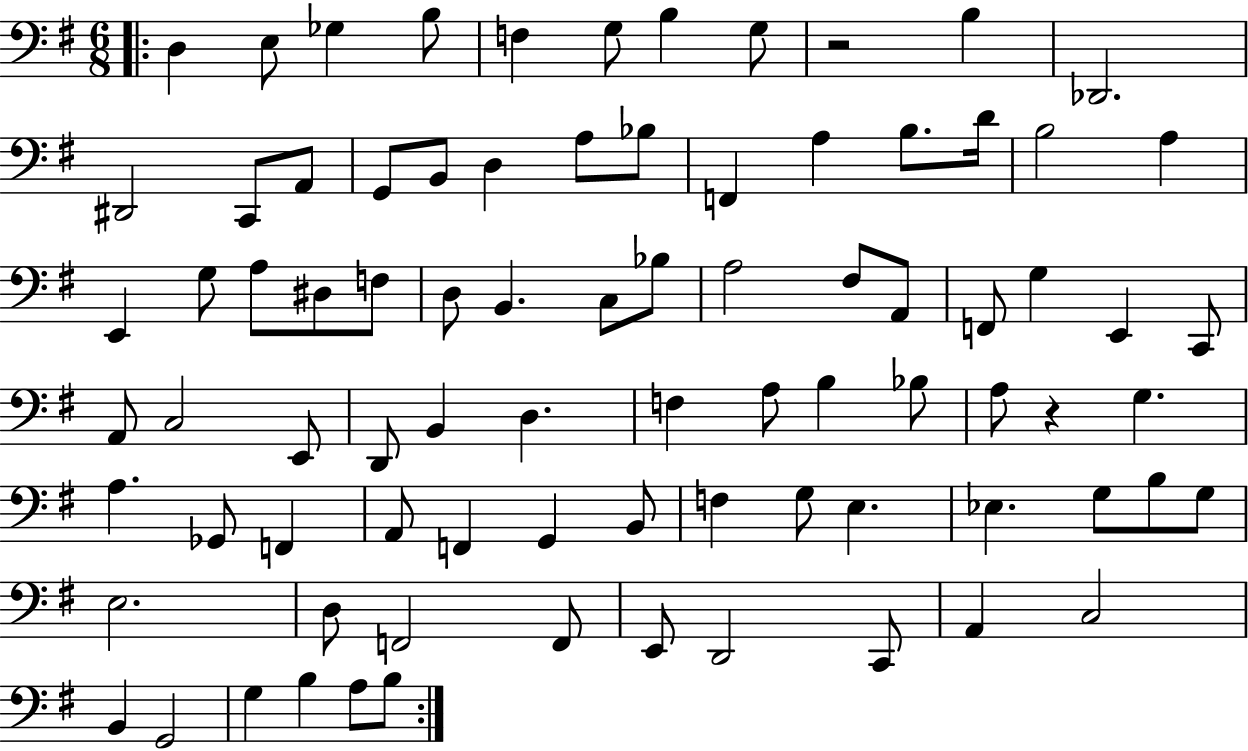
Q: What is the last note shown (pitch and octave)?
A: B3